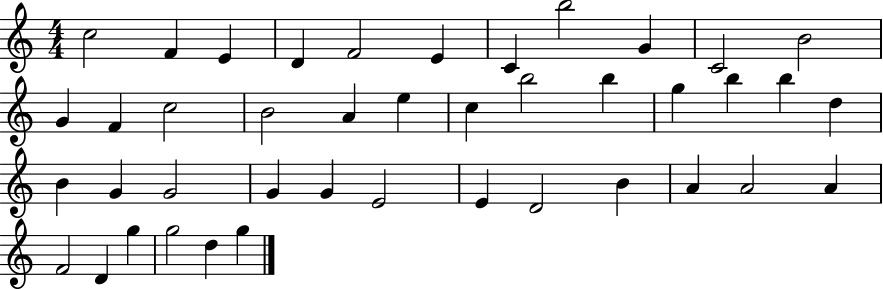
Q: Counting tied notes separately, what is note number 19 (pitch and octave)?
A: B5